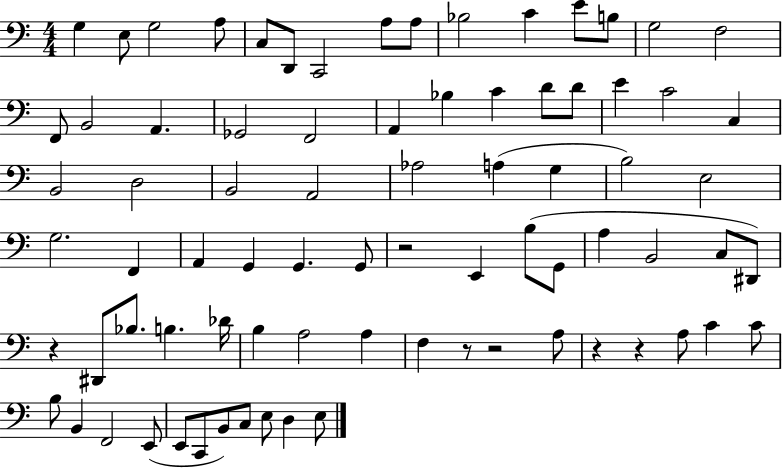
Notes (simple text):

G3/q E3/e G3/h A3/e C3/e D2/e C2/h A3/e A3/e Bb3/h C4/q E4/e B3/e G3/h F3/h F2/e B2/h A2/q. Gb2/h F2/h A2/q Bb3/q C4/q D4/e D4/e E4/q C4/h C3/q B2/h D3/h B2/h A2/h Ab3/h A3/q G3/q B3/h E3/h G3/h. F2/q A2/q G2/q G2/q. G2/e R/h E2/q B3/e G2/e A3/q B2/h C3/e D#2/e R/q D#2/e Bb3/e. B3/q. Db4/s B3/q A3/h A3/q F3/q R/e R/h A3/e R/q R/q A3/e C4/q C4/e B3/e B2/q F2/h E2/e E2/e C2/e B2/e C3/e E3/e D3/q E3/e